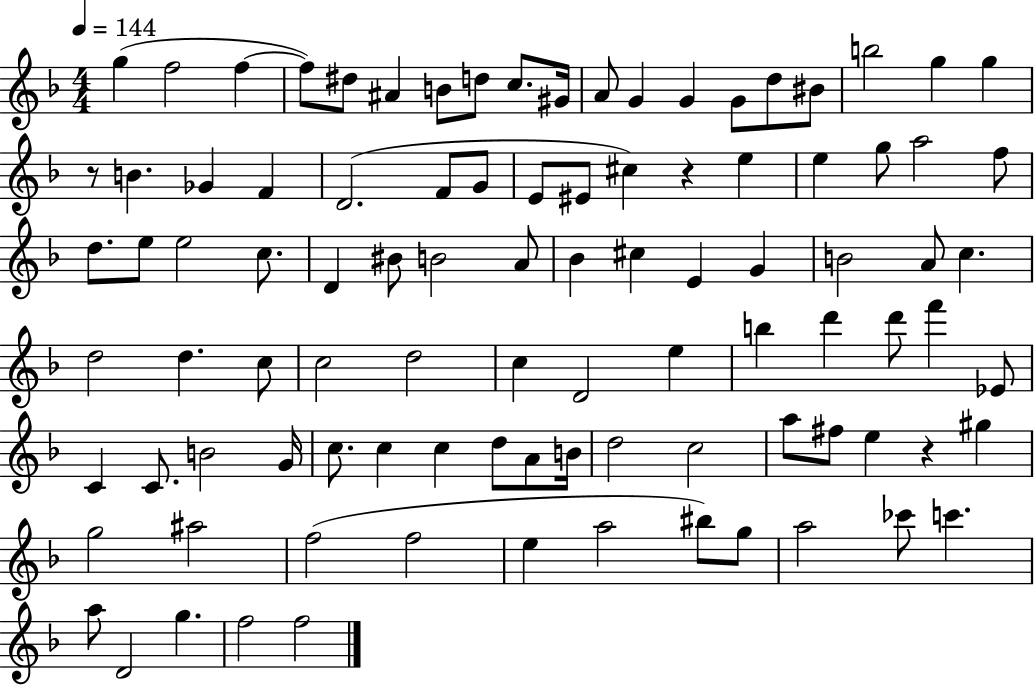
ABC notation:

X:1
T:
M:4/4
L:1/8
Q:1/4=144
K:F
(g2 f4 f2- | f) ^d ^A2 =B =d c3/2 ^G/2 | A G2 G2 G d ^B | =b4 g2 g2 |
z =B3 _G2 F2 | (D6 F G | E ^E ^c2) z2 =e2 | e2 g a4 f |
d3/2 e e4 c3/2 | D2 ^B =B4 A | B2 ^c2 E2 G2 | =B4 A c3 |
d4 d3 c | c4 d4 | c2 D4 e2 | =b2 d'2 d' f'2 _E |
C2 C3/2 =B4 G/2 | c3/2 c2 c2 d A =B/2 | d4 c4 | a ^f e2 z2 ^g2 |
g4 ^a4 | (f4 f4 | e2 a4 ^b) g | a4 _c' =c'3 |
a D4 g3 | f4 f4 |]